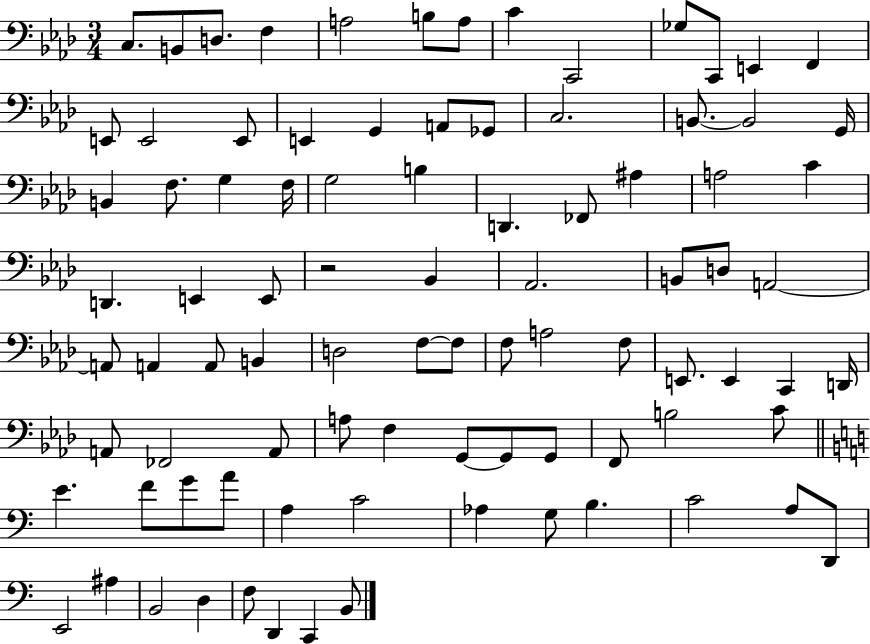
{
  \clef bass
  \numericTimeSignature
  \time 3/4
  \key aes \major
  c8. b,8 d8. f4 | a2 b8 a8 | c'4 c,2 | ges8 c,8 e,4 f,4 | \break e,8 e,2 e,8 | e,4 g,4 a,8 ges,8 | c2. | b,8.~ b,2 g,16 | \break b,4 f8. g4 f16 | g2 b4 | d,4. fes,8 ais4 | a2 c'4 | \break d,4. e,4 e,8 | r2 bes,4 | aes,2. | b,8 d8 a,2~ | \break a,8 a,4 a,8 b,4 | d2 f8~ f8 | f8 a2 f8 | e,8. e,4 c,4 d,16 | \break a,8 fes,2 a,8 | a8 f4 g,8~ g,8 g,8 | f,8 b2 c'8 | \bar "||" \break \key c \major e'4. f'8 g'8 a'8 | a4 c'2 | aes4 g8 b4. | c'2 a8 d,8 | \break e,2 ais4 | b,2 d4 | f8 d,4 c,4 b,8 | \bar "|."
}